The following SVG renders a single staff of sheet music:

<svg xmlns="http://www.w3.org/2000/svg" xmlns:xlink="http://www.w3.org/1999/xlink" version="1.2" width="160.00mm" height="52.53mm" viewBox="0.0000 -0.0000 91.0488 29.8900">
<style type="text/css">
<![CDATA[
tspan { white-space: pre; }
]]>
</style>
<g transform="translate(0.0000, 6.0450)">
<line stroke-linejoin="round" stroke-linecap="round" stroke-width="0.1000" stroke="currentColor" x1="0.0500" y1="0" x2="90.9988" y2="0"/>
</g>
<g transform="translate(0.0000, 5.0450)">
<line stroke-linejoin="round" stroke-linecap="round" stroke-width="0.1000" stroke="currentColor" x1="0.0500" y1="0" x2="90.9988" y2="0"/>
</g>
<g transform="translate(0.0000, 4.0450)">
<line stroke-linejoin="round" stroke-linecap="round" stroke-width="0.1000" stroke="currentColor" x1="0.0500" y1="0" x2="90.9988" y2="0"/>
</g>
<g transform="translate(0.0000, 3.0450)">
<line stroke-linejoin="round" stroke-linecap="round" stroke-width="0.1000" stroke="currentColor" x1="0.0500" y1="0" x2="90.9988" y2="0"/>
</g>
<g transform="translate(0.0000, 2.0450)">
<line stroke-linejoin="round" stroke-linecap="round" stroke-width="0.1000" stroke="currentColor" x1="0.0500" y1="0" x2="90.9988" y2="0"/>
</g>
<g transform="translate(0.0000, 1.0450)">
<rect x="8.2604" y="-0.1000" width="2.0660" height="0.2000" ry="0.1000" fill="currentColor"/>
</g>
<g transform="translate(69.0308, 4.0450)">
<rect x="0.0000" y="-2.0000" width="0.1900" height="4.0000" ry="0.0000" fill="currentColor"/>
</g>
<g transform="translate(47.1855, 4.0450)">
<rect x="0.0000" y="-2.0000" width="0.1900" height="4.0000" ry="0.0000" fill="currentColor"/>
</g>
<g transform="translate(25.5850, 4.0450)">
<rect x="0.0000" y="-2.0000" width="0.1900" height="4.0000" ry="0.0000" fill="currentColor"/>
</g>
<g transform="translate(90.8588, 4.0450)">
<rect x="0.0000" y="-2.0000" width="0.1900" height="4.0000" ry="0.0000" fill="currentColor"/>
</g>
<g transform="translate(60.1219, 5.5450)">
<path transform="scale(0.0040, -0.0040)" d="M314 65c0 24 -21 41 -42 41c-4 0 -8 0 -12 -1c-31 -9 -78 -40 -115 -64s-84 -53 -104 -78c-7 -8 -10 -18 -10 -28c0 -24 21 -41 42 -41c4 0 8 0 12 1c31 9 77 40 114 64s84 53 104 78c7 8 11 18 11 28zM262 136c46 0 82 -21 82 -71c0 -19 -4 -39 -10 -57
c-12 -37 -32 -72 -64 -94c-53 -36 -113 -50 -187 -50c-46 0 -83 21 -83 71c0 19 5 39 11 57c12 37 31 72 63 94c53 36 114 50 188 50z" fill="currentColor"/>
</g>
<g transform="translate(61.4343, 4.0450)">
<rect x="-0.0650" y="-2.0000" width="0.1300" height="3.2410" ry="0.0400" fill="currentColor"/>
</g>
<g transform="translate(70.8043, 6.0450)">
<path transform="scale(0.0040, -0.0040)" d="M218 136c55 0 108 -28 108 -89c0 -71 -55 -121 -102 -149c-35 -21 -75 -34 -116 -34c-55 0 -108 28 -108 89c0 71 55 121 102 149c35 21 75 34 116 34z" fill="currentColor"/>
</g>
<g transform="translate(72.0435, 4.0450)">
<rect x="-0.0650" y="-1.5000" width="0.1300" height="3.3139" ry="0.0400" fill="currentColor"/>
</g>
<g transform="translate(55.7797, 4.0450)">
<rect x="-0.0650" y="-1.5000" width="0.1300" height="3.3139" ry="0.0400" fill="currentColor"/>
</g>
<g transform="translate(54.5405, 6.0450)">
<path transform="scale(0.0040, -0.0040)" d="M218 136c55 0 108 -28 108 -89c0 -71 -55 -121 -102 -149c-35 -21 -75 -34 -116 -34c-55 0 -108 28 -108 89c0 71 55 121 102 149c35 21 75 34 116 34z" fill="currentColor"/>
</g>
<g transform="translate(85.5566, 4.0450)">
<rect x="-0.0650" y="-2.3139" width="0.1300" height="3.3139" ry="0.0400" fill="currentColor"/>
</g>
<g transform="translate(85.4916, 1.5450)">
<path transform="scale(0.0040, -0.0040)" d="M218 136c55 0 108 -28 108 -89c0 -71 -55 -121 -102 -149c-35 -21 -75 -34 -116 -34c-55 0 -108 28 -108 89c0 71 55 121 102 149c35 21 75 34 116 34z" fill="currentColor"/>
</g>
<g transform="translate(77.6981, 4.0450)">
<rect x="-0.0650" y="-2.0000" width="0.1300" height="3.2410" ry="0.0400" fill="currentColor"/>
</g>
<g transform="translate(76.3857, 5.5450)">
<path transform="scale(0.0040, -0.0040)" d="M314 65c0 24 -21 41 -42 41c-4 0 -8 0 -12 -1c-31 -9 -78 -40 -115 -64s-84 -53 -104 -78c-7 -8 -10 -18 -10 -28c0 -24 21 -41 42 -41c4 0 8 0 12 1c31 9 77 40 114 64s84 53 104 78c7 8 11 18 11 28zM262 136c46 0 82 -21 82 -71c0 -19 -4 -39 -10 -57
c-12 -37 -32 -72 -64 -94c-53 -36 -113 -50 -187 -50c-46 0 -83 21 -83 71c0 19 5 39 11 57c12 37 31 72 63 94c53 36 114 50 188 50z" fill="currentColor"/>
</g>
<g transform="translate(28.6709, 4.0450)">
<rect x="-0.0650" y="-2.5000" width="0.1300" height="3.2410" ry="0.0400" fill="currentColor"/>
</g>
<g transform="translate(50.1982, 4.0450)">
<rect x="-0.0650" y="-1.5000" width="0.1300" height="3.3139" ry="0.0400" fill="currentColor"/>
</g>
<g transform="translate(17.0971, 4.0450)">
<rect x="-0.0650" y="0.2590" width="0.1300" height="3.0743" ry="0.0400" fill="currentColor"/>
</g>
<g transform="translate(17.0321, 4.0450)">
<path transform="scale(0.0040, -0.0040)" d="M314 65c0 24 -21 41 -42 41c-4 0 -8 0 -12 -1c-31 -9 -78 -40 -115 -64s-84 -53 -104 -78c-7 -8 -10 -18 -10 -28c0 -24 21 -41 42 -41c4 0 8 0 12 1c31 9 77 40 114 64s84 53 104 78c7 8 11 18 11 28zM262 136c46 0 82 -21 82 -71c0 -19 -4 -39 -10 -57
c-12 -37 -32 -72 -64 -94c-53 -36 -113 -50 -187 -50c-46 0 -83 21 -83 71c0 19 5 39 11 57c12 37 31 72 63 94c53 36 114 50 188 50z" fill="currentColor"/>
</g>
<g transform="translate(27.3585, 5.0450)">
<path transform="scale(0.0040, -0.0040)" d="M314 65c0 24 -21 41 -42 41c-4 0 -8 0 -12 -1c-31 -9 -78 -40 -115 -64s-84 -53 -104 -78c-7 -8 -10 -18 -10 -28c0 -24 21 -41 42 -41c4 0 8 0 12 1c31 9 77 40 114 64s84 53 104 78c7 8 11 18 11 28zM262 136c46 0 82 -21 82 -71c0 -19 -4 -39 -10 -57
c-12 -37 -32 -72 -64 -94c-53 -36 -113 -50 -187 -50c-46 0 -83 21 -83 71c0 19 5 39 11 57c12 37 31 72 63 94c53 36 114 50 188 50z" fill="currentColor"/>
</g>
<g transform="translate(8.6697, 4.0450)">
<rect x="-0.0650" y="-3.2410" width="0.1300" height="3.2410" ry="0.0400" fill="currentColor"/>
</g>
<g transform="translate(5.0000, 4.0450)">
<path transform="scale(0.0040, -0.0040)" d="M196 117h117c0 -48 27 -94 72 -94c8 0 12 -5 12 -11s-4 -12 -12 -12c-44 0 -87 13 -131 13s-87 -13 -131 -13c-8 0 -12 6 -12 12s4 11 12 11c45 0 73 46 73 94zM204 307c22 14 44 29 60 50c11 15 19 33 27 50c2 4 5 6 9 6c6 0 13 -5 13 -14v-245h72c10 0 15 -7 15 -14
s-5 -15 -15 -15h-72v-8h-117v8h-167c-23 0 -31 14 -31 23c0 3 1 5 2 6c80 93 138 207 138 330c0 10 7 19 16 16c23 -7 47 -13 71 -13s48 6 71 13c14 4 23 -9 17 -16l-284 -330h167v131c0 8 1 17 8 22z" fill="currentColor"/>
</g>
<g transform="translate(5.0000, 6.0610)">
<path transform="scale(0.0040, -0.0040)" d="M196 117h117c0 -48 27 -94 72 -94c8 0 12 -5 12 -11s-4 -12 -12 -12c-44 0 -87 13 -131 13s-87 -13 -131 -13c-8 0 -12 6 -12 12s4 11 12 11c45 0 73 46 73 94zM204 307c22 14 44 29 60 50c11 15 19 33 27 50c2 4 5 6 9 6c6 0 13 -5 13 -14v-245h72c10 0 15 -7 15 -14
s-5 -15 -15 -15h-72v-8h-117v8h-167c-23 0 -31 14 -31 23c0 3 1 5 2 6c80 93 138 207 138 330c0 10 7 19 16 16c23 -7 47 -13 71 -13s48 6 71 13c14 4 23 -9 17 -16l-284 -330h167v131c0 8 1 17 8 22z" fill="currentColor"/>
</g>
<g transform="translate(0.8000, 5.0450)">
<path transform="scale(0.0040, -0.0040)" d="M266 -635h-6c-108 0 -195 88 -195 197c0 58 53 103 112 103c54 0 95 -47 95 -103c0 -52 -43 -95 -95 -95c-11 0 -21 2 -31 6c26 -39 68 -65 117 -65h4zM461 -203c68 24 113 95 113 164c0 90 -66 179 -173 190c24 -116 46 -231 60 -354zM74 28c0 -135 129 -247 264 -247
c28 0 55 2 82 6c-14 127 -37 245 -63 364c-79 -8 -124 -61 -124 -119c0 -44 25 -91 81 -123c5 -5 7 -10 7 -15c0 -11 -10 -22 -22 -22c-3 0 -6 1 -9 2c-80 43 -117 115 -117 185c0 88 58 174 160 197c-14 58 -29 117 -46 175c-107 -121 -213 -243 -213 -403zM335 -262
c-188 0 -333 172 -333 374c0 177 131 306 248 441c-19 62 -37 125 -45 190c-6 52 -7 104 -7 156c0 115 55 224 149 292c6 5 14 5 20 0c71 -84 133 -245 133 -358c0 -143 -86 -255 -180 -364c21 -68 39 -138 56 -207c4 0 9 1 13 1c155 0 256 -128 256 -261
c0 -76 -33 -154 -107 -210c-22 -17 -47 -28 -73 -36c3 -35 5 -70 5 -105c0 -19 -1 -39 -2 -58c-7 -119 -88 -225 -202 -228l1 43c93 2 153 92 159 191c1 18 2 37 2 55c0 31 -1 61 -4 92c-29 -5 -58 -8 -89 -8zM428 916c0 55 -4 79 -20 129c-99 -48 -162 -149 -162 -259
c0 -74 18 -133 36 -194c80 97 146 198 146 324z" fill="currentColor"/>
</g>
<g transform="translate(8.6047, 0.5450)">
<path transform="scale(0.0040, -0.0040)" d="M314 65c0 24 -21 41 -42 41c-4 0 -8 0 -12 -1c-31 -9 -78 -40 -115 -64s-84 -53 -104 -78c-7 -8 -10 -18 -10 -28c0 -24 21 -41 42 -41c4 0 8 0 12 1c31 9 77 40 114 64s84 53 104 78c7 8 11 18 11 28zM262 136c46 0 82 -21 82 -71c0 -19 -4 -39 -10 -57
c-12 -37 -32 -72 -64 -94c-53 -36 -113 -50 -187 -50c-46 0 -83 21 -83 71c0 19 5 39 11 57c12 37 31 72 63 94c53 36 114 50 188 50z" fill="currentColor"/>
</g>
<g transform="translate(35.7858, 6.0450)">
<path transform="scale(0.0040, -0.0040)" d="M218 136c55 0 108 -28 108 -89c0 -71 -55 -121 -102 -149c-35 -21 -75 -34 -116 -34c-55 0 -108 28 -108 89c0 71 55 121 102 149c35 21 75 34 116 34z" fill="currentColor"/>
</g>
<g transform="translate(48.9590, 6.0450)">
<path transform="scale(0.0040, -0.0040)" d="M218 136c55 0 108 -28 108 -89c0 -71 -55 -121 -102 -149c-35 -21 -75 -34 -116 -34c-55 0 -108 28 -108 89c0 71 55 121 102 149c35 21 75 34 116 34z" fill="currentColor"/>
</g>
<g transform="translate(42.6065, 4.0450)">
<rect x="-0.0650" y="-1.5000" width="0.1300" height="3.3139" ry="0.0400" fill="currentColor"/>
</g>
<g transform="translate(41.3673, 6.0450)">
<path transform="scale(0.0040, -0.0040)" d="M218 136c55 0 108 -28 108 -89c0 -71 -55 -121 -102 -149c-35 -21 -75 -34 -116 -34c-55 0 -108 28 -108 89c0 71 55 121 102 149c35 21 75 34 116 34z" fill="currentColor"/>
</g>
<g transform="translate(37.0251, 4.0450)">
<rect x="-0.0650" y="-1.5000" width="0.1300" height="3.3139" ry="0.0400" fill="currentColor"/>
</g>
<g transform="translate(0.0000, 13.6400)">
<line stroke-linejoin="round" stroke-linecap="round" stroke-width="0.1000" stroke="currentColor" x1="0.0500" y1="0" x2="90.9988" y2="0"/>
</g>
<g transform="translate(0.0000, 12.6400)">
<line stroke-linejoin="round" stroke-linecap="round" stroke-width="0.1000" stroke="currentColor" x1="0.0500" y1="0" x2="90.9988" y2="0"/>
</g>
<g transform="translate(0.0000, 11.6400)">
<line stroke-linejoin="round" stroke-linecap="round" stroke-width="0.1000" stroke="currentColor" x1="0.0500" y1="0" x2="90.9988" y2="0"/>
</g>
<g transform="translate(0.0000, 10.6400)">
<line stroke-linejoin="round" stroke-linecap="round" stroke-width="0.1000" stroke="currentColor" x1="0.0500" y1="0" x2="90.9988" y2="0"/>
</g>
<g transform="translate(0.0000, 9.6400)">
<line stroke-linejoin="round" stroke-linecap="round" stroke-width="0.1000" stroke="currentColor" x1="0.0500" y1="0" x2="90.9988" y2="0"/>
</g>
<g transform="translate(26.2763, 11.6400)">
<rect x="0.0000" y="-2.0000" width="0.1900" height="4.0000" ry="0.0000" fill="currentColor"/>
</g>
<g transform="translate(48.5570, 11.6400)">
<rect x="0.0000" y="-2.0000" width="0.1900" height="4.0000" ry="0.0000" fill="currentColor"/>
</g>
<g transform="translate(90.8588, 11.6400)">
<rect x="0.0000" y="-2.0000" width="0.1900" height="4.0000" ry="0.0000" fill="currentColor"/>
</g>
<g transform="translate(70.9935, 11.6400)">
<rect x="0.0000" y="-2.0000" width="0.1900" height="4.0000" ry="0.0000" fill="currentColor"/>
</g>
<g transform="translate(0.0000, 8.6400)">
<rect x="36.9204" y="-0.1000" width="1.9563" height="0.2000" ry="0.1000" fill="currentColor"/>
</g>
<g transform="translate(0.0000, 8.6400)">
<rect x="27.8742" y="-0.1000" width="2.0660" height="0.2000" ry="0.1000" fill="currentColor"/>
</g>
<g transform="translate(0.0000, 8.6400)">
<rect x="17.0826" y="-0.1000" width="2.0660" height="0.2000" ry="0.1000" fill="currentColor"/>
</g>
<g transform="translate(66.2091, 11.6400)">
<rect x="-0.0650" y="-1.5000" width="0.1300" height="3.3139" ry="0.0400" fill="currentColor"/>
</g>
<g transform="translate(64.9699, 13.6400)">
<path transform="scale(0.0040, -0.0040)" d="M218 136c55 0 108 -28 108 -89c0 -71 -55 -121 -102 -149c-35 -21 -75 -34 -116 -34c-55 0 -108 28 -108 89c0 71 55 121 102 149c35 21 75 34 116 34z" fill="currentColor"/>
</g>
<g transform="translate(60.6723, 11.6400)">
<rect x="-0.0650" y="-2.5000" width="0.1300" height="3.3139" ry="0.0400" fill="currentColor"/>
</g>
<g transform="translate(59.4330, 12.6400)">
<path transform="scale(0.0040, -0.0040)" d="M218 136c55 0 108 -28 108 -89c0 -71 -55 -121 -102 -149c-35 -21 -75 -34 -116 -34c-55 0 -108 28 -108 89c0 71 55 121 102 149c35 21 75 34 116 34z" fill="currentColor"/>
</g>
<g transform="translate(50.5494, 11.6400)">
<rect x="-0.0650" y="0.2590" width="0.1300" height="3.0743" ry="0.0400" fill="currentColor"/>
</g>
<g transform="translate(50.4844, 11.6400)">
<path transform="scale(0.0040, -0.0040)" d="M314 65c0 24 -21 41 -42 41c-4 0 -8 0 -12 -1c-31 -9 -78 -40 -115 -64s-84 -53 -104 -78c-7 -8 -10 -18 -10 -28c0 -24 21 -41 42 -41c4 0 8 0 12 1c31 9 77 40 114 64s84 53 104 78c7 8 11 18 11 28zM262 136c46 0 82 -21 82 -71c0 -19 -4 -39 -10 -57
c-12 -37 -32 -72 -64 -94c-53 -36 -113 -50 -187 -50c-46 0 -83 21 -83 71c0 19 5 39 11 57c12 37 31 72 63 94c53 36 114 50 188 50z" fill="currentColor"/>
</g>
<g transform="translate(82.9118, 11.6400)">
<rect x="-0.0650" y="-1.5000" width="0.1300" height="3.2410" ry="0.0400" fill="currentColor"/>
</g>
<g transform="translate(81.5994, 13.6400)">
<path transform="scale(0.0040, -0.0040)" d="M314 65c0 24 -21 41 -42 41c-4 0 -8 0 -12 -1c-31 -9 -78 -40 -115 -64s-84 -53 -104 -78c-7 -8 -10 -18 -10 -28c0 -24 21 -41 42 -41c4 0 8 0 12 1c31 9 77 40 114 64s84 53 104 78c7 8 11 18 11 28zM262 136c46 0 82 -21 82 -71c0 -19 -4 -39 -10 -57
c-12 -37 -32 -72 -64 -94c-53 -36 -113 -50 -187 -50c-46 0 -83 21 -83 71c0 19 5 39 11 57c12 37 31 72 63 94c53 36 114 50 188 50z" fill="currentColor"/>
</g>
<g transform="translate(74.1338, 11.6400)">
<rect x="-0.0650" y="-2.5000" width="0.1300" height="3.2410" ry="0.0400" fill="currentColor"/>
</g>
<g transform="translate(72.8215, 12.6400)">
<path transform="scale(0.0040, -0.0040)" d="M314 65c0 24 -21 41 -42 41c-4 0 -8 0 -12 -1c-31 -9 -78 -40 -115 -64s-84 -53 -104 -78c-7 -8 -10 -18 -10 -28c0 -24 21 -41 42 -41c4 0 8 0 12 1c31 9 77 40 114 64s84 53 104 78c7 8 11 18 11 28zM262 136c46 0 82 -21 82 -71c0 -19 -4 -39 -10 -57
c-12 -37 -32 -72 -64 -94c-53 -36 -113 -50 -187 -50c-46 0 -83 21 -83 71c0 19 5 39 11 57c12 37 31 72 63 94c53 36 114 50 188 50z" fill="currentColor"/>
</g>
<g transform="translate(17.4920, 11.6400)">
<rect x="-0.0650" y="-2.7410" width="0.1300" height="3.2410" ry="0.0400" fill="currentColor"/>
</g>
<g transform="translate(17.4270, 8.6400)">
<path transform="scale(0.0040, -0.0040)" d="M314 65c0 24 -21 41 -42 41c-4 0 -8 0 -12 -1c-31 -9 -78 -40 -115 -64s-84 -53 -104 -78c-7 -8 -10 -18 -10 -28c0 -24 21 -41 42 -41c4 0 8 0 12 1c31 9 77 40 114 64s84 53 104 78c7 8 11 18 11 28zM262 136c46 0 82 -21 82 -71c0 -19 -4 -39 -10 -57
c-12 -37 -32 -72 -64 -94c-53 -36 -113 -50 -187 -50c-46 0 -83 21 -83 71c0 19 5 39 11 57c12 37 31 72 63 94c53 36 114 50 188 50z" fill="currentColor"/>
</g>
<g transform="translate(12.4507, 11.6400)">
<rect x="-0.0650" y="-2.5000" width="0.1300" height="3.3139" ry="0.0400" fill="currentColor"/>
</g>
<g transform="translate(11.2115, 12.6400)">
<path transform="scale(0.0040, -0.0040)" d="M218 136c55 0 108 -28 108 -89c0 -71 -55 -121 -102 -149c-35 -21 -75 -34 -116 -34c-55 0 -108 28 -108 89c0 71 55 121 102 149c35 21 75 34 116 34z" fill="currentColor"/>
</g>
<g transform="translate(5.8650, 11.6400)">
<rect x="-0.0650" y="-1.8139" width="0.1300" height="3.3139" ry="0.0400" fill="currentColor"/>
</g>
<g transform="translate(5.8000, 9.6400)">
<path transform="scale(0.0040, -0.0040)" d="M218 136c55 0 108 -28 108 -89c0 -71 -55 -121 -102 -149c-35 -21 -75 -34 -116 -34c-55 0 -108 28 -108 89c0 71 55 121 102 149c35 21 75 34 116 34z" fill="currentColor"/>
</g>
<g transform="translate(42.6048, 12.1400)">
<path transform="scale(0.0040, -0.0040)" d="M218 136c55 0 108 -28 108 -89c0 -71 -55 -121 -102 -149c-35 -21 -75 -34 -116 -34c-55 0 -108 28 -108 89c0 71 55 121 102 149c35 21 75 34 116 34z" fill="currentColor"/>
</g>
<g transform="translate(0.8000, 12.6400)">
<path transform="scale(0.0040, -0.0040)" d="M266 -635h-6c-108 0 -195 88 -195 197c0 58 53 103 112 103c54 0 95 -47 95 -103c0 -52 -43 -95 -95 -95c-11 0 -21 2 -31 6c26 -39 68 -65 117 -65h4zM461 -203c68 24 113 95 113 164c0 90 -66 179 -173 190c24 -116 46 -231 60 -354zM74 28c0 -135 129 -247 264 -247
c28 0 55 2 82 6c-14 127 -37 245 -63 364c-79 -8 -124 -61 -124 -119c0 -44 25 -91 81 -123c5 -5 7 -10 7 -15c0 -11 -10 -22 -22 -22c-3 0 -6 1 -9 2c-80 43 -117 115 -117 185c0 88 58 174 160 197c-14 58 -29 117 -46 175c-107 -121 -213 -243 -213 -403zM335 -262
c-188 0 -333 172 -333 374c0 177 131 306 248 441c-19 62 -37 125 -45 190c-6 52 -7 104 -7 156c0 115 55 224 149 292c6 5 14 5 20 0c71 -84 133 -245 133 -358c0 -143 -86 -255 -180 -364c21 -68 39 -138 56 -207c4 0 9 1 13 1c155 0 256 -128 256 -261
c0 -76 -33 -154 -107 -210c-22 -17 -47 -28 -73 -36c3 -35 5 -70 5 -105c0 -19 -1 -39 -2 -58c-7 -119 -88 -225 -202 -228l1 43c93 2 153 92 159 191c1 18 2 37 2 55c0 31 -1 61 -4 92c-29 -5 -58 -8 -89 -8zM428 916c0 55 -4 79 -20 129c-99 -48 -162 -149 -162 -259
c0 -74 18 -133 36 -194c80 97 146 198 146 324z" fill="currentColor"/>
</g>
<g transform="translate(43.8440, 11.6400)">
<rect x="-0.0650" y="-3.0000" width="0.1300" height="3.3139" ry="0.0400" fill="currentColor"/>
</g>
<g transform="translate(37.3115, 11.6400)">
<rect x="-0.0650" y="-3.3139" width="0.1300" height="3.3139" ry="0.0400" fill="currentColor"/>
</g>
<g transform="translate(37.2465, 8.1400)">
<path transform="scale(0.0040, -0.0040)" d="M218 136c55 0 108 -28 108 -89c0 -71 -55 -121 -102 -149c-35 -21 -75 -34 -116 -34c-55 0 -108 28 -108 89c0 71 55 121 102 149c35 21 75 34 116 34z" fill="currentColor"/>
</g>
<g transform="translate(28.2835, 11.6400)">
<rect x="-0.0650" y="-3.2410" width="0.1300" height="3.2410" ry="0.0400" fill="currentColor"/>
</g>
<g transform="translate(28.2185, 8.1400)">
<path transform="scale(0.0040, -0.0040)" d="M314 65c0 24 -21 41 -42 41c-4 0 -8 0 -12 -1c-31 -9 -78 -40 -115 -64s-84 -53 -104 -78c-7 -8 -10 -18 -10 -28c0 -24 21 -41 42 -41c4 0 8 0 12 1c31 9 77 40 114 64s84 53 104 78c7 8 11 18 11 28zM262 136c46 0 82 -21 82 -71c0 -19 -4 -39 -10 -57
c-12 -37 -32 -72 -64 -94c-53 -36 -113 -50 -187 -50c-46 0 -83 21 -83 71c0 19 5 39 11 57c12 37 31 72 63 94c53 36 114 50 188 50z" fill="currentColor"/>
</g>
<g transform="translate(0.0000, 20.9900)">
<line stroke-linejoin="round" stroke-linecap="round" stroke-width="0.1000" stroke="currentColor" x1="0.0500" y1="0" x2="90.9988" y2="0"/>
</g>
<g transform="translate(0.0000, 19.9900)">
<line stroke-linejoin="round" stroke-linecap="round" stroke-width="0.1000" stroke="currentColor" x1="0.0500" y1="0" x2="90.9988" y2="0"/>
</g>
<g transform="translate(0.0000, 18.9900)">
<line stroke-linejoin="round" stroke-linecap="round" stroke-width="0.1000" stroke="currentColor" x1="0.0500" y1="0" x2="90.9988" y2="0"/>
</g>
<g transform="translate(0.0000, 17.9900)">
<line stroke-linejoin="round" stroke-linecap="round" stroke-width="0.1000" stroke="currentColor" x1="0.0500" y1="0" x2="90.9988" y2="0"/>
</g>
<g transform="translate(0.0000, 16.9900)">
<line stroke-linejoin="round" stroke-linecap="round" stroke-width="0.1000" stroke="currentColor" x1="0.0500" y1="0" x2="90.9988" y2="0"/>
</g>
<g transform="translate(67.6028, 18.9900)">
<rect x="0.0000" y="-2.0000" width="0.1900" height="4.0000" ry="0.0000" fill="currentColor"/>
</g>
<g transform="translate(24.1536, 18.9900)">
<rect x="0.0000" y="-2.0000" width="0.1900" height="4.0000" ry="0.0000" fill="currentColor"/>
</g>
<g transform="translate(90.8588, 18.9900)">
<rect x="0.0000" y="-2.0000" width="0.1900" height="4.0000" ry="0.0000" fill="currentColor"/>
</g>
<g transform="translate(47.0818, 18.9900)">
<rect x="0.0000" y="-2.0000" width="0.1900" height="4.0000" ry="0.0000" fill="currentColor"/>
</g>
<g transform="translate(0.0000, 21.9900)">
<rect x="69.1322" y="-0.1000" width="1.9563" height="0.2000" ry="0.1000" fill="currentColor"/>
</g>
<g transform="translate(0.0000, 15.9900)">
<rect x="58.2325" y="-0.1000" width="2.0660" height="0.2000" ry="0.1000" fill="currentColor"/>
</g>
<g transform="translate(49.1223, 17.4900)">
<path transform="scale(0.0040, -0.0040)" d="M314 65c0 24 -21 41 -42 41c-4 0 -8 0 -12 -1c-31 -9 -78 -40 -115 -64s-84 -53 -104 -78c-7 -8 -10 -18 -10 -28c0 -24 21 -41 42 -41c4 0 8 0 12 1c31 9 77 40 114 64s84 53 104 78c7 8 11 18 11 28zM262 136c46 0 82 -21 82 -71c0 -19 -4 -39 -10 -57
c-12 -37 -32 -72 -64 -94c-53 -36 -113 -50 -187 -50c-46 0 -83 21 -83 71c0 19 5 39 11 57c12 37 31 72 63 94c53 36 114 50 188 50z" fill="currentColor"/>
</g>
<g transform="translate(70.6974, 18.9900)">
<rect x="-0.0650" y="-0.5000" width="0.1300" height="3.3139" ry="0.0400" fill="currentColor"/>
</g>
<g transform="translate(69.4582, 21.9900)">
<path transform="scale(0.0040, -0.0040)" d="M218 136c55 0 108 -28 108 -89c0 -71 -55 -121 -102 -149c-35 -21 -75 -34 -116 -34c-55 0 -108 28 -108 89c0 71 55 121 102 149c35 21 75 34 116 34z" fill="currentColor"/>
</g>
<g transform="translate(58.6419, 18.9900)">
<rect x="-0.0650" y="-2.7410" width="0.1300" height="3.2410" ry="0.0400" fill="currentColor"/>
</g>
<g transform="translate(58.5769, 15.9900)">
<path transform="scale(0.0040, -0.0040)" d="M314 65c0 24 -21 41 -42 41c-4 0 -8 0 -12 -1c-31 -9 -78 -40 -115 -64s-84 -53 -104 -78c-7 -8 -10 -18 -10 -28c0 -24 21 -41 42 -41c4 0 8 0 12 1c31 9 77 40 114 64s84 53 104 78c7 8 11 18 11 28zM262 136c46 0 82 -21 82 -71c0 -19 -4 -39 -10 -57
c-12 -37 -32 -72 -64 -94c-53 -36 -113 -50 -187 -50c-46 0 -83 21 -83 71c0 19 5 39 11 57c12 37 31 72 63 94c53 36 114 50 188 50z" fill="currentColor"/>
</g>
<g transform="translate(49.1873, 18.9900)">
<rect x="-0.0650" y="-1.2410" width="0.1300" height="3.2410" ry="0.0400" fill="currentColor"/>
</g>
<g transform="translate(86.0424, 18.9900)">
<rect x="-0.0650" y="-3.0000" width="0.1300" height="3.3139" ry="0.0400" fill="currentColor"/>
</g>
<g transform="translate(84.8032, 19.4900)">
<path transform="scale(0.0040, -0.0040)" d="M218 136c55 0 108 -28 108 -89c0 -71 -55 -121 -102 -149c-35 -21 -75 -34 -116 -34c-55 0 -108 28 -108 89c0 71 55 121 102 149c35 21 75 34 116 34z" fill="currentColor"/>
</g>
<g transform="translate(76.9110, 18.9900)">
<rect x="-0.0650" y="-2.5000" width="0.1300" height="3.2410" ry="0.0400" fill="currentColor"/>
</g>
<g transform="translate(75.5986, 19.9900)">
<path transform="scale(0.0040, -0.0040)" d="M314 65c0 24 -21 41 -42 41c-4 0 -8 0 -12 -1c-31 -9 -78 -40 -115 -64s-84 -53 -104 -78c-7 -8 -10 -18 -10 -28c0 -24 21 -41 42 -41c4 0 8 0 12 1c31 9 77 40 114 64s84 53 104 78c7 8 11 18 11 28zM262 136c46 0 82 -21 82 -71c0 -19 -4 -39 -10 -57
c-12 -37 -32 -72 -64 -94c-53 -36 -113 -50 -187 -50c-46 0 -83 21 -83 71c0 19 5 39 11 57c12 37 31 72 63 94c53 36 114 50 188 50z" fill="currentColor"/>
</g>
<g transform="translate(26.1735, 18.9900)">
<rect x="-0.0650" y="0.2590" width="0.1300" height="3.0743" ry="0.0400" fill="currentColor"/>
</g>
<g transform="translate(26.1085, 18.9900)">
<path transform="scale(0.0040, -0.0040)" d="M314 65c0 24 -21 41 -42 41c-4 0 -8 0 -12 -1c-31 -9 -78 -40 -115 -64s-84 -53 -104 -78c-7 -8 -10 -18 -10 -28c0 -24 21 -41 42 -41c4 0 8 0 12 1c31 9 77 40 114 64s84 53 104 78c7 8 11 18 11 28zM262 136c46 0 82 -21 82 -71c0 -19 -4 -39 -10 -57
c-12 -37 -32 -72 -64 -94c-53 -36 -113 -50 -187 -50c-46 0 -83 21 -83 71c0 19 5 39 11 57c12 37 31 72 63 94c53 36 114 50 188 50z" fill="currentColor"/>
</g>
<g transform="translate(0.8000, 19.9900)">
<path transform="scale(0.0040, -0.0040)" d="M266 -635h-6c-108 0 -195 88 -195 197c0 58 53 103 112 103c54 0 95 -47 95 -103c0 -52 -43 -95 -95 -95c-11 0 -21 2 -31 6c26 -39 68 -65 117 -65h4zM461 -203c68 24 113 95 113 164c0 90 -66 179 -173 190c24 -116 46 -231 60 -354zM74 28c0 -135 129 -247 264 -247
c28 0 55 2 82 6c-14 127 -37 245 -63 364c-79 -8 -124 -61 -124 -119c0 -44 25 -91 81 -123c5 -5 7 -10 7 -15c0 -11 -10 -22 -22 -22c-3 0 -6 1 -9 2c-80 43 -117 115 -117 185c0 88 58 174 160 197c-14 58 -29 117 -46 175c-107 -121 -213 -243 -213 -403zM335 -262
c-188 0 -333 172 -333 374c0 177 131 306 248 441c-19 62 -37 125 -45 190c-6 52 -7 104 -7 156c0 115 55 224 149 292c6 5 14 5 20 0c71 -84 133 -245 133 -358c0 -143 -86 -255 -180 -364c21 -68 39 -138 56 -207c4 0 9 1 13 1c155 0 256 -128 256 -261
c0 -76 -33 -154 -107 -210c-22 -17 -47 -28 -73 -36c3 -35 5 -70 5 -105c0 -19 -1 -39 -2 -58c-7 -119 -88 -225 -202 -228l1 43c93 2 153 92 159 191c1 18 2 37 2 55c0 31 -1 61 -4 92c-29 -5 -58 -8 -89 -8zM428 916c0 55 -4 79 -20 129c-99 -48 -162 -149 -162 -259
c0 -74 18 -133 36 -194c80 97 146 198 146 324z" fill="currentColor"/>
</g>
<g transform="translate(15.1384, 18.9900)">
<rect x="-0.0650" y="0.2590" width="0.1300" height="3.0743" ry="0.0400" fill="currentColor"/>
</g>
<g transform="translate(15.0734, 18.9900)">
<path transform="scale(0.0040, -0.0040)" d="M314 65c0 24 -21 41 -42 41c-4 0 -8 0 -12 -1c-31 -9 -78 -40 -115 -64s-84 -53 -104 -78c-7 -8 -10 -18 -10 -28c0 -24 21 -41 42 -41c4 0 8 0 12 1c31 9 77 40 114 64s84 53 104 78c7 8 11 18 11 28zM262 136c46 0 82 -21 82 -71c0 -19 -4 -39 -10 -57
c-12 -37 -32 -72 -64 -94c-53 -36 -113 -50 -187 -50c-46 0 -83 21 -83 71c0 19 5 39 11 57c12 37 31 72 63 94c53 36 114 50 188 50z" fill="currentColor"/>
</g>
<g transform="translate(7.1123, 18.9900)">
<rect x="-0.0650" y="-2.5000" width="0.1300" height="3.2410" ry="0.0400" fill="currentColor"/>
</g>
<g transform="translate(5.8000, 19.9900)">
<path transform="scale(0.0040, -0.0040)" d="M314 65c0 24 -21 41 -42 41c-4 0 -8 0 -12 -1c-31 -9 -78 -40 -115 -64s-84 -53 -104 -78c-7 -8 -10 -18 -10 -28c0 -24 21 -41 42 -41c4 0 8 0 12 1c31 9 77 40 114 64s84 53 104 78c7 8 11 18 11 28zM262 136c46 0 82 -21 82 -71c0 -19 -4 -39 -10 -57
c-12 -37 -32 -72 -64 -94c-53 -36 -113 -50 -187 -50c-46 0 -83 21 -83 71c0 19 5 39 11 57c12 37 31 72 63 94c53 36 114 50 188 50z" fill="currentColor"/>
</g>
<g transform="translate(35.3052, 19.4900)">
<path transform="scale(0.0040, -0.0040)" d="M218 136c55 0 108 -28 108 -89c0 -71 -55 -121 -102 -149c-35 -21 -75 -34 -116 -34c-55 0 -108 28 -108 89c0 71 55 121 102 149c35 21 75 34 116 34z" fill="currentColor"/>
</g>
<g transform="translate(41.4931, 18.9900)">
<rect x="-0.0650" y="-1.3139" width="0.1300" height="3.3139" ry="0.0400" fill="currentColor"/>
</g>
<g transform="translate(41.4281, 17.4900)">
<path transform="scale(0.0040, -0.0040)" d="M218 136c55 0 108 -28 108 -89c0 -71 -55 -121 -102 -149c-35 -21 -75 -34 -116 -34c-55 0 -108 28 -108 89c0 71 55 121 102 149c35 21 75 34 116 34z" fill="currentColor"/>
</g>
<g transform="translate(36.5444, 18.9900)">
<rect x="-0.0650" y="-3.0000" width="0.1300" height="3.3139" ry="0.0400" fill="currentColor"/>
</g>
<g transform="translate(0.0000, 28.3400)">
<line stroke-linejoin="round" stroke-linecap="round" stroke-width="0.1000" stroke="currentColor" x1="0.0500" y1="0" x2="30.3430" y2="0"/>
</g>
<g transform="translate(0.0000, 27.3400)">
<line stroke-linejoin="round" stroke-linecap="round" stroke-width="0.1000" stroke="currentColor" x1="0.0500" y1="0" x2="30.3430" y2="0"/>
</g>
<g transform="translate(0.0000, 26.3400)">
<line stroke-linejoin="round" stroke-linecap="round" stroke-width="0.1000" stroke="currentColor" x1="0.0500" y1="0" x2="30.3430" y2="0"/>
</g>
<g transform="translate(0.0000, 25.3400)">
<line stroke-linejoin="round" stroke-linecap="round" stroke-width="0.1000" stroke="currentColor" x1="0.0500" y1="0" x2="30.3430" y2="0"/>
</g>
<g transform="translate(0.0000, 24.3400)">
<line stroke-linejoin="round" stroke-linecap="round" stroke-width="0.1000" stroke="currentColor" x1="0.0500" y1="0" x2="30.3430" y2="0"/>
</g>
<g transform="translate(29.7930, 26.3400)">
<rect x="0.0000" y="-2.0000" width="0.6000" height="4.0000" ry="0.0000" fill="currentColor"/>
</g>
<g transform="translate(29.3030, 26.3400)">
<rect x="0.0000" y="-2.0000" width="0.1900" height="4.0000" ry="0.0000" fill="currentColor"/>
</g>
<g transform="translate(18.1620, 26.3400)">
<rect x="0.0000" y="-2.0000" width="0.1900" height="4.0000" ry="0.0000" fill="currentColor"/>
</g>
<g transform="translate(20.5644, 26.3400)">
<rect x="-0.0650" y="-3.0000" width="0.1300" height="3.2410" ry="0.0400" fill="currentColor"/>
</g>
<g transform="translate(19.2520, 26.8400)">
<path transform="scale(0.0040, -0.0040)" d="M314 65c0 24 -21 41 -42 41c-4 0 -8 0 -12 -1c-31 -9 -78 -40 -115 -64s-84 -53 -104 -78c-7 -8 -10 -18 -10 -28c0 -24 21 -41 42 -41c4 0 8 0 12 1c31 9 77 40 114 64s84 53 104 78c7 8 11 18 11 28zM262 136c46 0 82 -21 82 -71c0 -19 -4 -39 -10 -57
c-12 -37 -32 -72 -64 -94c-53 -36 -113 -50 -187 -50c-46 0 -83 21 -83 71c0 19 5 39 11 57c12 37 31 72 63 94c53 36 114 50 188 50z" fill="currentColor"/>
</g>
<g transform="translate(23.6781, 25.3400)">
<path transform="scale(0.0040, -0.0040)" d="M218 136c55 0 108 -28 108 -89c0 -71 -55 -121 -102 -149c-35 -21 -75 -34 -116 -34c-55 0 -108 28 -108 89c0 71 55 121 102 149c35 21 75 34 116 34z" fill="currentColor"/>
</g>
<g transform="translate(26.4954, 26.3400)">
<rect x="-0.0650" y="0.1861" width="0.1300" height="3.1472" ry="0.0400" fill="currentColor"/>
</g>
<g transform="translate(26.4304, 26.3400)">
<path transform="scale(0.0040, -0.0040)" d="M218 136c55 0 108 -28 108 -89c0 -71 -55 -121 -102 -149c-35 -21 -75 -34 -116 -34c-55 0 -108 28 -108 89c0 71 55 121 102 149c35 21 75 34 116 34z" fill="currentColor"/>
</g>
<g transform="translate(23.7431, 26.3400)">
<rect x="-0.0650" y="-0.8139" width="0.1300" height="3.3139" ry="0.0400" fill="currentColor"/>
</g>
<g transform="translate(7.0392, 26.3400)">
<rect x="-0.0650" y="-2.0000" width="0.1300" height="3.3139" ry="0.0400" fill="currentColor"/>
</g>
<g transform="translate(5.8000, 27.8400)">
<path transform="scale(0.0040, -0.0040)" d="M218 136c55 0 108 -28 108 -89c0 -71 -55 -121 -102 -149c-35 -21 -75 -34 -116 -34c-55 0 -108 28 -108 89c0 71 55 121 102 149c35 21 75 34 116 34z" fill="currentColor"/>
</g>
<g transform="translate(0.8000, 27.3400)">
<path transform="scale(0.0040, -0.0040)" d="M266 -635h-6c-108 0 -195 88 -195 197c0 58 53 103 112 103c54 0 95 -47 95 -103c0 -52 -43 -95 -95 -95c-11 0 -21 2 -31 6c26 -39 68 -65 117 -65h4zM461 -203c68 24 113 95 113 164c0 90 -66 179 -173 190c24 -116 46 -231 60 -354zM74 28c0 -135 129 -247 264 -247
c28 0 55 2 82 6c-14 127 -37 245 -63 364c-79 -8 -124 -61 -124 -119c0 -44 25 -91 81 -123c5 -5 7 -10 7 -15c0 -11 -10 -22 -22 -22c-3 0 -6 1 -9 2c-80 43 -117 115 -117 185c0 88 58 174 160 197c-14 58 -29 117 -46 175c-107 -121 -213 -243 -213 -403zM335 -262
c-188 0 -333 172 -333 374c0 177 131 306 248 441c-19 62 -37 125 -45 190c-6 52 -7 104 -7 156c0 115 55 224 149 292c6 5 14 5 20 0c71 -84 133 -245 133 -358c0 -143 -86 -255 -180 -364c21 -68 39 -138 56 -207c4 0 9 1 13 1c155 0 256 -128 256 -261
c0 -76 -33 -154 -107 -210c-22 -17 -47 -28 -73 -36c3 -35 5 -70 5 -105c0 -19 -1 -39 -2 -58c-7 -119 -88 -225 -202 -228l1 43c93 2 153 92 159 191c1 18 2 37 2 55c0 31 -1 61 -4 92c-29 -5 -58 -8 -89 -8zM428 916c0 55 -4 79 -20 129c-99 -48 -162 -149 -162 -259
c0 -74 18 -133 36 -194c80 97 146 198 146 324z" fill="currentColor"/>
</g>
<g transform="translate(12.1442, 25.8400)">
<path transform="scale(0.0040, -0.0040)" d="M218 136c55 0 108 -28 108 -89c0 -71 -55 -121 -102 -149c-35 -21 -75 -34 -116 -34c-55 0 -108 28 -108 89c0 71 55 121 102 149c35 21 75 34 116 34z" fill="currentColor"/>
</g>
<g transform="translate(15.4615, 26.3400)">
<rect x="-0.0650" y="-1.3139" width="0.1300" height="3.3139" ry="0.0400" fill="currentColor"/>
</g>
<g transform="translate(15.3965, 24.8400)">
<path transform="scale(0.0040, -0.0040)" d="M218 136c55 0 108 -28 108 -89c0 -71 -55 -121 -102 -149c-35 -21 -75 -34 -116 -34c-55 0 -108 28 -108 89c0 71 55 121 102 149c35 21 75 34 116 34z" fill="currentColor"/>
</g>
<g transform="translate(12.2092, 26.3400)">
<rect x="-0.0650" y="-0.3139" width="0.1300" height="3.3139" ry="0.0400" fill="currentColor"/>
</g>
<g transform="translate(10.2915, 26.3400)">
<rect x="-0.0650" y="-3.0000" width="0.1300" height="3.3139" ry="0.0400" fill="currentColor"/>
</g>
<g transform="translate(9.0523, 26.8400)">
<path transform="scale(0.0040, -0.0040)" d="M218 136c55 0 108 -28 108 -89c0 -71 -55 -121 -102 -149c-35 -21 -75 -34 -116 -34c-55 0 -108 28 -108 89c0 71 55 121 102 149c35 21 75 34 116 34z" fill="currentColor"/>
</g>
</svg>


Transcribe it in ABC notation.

X:1
T:
M:4/4
L:1/8
K:C
b4 B4 | G4 E2 E2 | E2 E2 F4 | E2 F4 g2 |
f2 G2 a4 | b4 b2 A2 | B4 G2 E2 | G4 E4 |
G4 B4 | B4 A2 e2 | e4 a4 | C2 G4 A2 |
F2 A2 c2 e2 | A4 d2 B2 |]